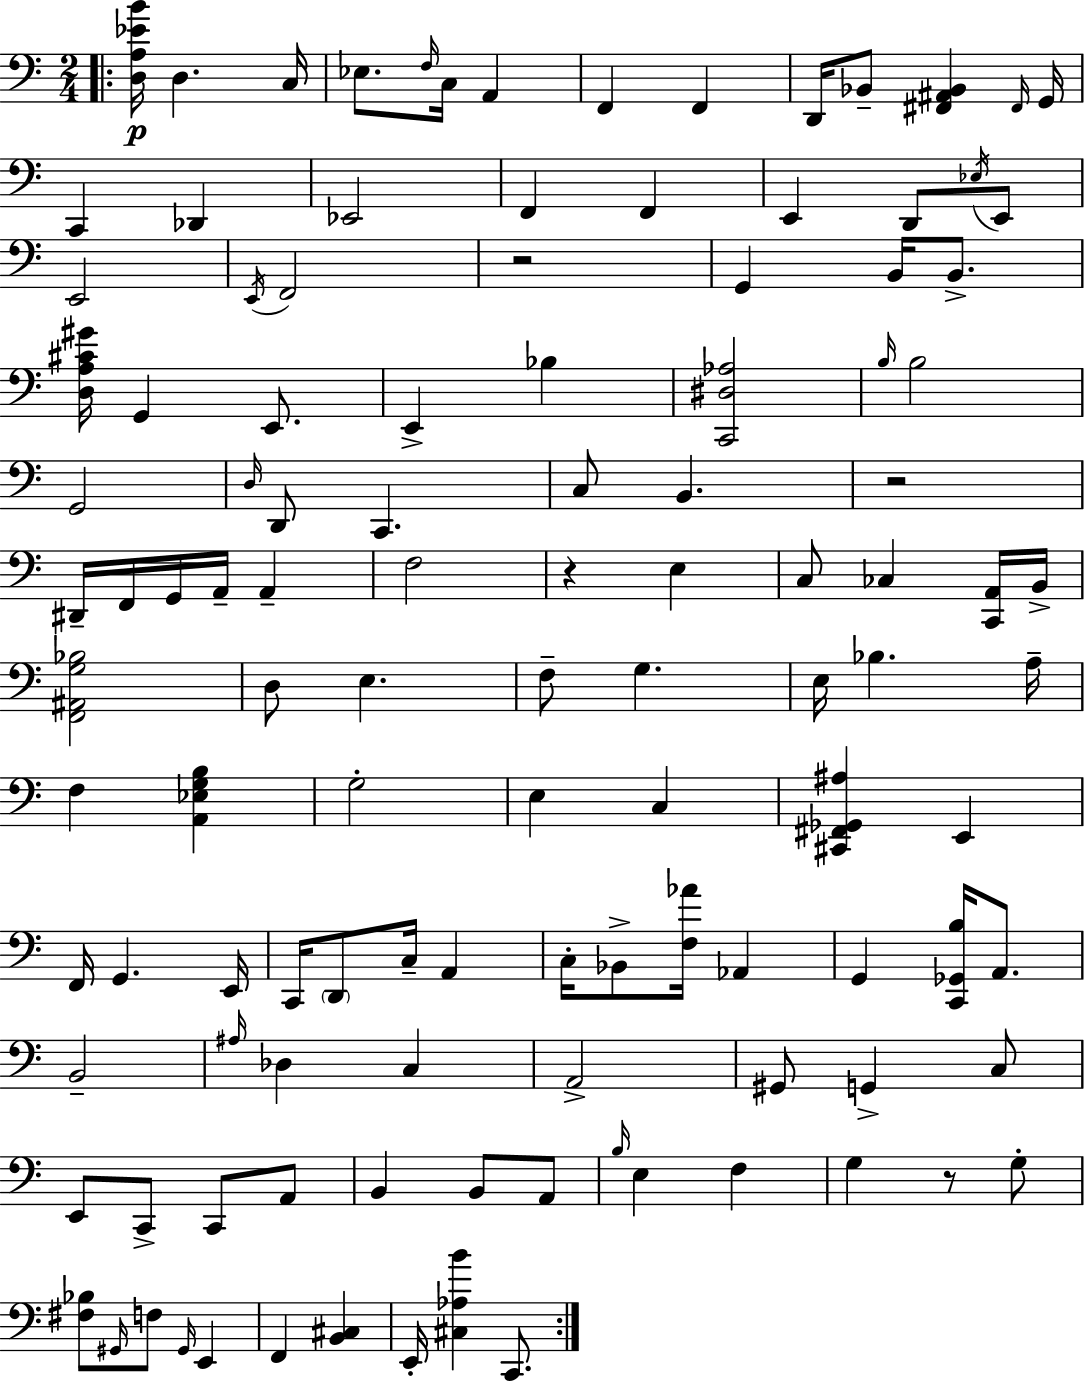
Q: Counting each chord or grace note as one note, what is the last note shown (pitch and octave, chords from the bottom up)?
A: C2